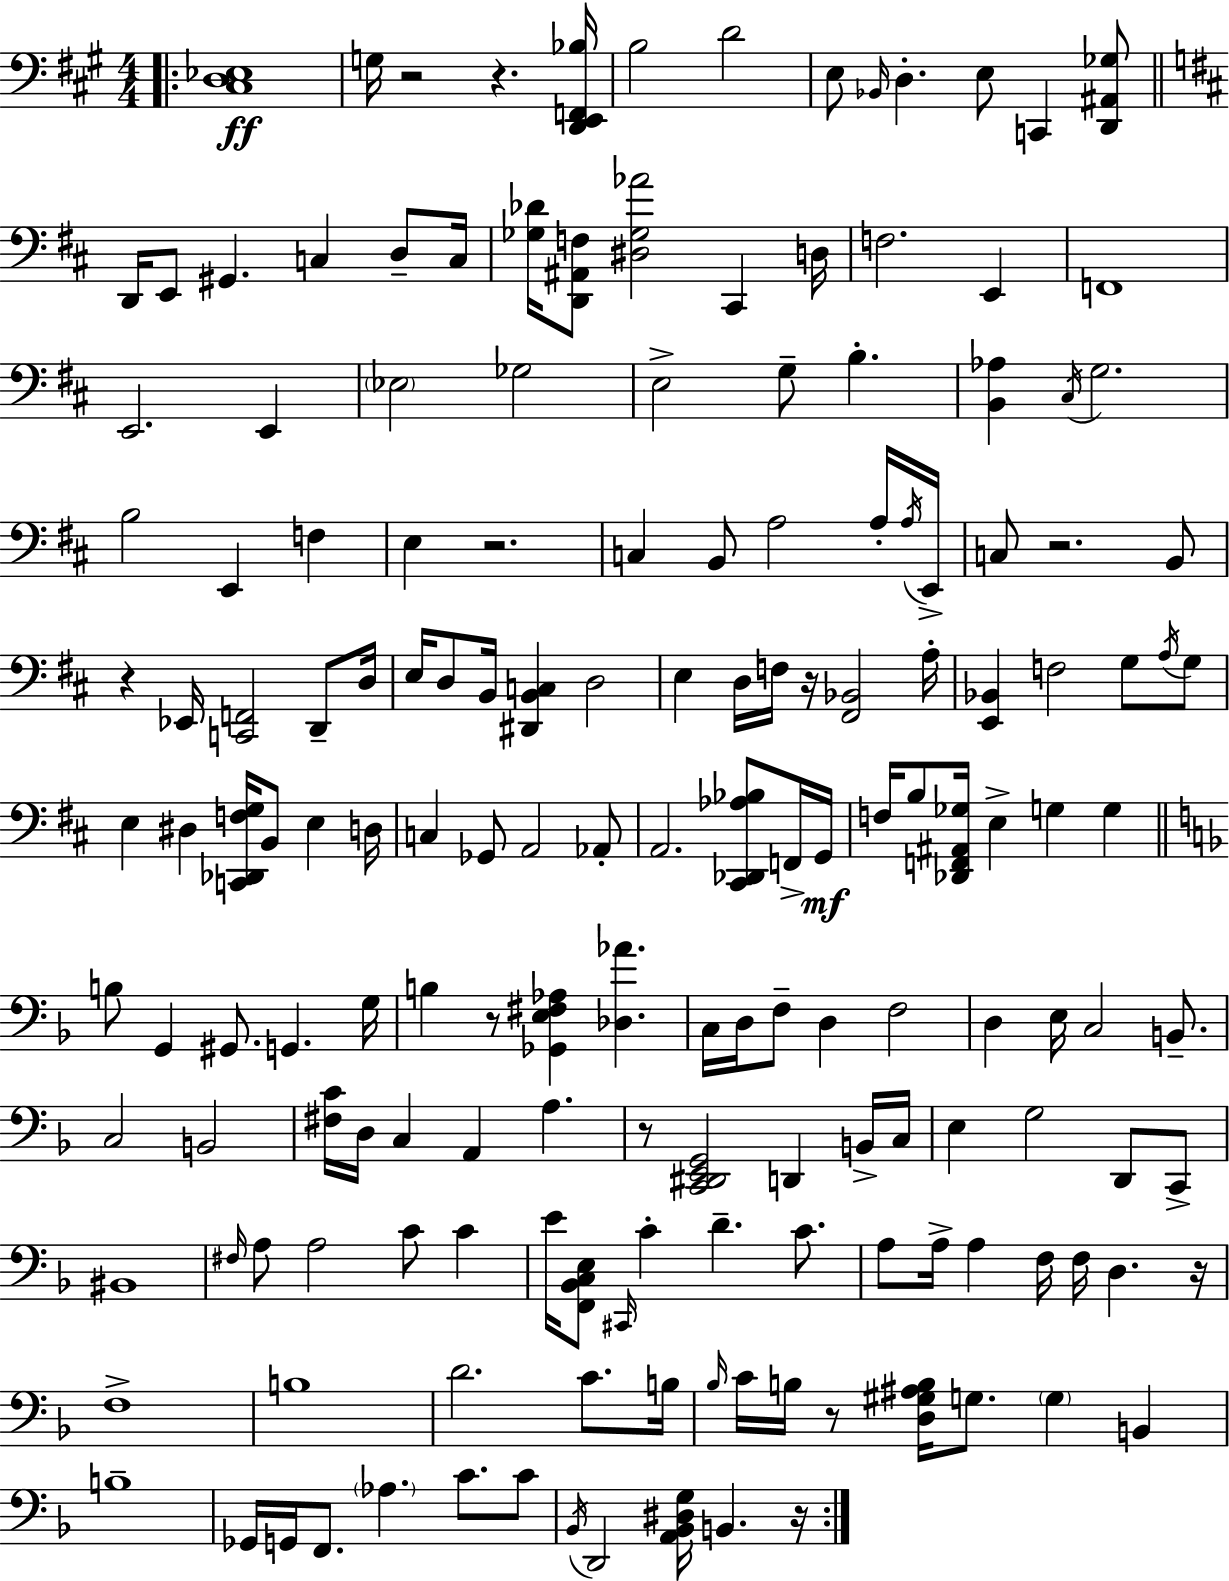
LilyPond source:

{
  \clef bass
  \numericTimeSignature
  \time 4/4
  \key a \major
  \repeat volta 2 { \bar ".|:" <cis d ees>1\ff | g16 r2 r4. <d, e, f, bes>16 | b2 d'2 | e8 \grace { bes,16 } d4.-. e8 c,4 <d, ais, ges>8 | \break \bar "||" \break \key b \minor d,16 e,8 gis,4. c4 d8-- c16 | <ges des'>16 <d, ais, f>8 <dis ges aes'>2 cis,4 d16 | f2. e,4 | f,1 | \break e,2. e,4 | \parenthesize ees2 ges2 | e2-> g8-- b4.-. | <b, aes>4 \acciaccatura { cis16 } g2. | \break b2 e,4 f4 | e4 r2. | c4 b,8 a2 a16-. \acciaccatura { a16 } e,16-> | c8 r2. b,8 | \break r4 ees,16 <c, f,>2 d,8-- d16 | e16 d8 b,16 <dis, b, c>4 d2 | e4 d16 f16 r16 <fis, bes,>2 a16-. | <e, bes,>4 f2 g8 \acciaccatura { a16 } g8 | \break e4 dis4 <c, des, f g>16 b,8 e4 d16 | c4 ges,8 a,2 aes,8-. | a,2. <cis, des, aes bes>8 f,16-> g,16\mf | f16 b8 <des, f, ais, ges>16 e4-> g4 g4 | \break \bar "||" \break \key f \major b8 g,4 gis,8. g,4. g16 | b4 r8 <ges, e fis aes>4 <des aes'>4. | c16 d16 f8-- d4 f2 | d4 e16 c2 b,8.-- | \break c2 b,2 | <fis c'>16 d16 c4 a,4 a4. | r8 <c, dis, e, g,>2 d,4 b,16-> c16 | e4 g2 d,8 c,8-> | \break bis,1 | \grace { fis16 } a8 a2 c'8 c'4 | e'16 <f, bes, c e>8 \grace { cis,16 } c'4-. d'4.-- c'8. | a8 a16-> a4 f16 f16 d4. r16 | \break f1-> | b1 | d'2. c'8. b16 | \grace { bes16 } c'16 b16 r8 <d gis ais b>16 g8. \parenthesize g4 b,4 | \break b1-- | ges,16 g,16 f,8. \parenthesize aes4. c'8. c'8 | \acciaccatura { bes,16 } d,2 <a, bes, dis g>16 b,4. r16 | }
}